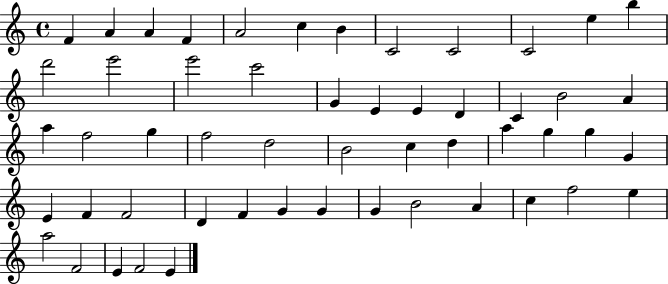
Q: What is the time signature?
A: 4/4